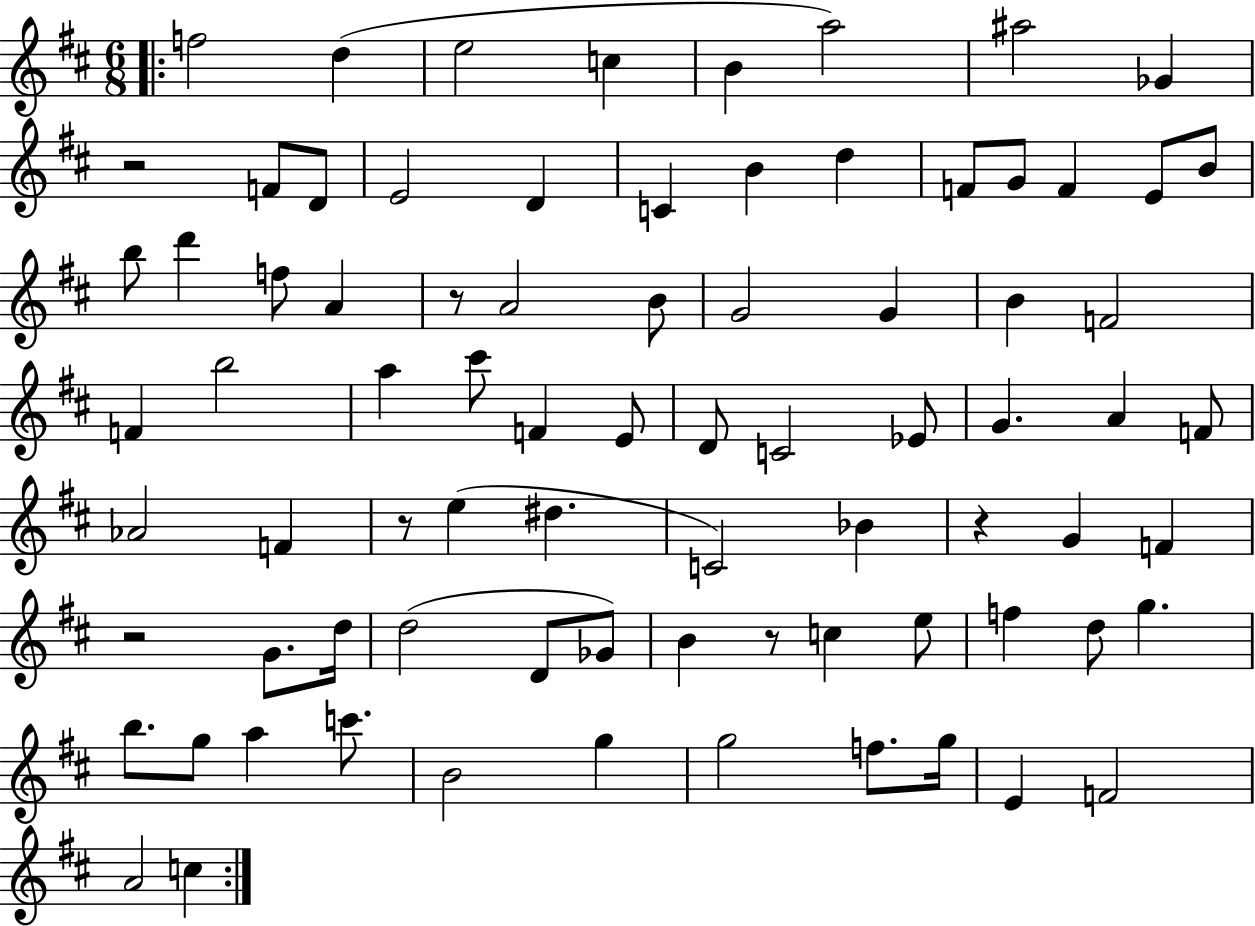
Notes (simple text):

F5/h D5/q E5/h C5/q B4/q A5/h A#5/h Gb4/q R/h F4/e D4/e E4/h D4/q C4/q B4/q D5/q F4/e G4/e F4/q E4/e B4/e B5/e D6/q F5/e A4/q R/e A4/h B4/e G4/h G4/q B4/q F4/h F4/q B5/h A5/q C#6/e F4/q E4/e D4/e C4/h Eb4/e G4/q. A4/q F4/e Ab4/h F4/q R/e E5/q D#5/q. C4/h Bb4/q R/q G4/q F4/q R/h G4/e. D5/s D5/h D4/e Gb4/e B4/q R/e C5/q E5/e F5/q D5/e G5/q. B5/e. G5/e A5/q C6/e. B4/h G5/q G5/h F5/e. G5/s E4/q F4/h A4/h C5/q